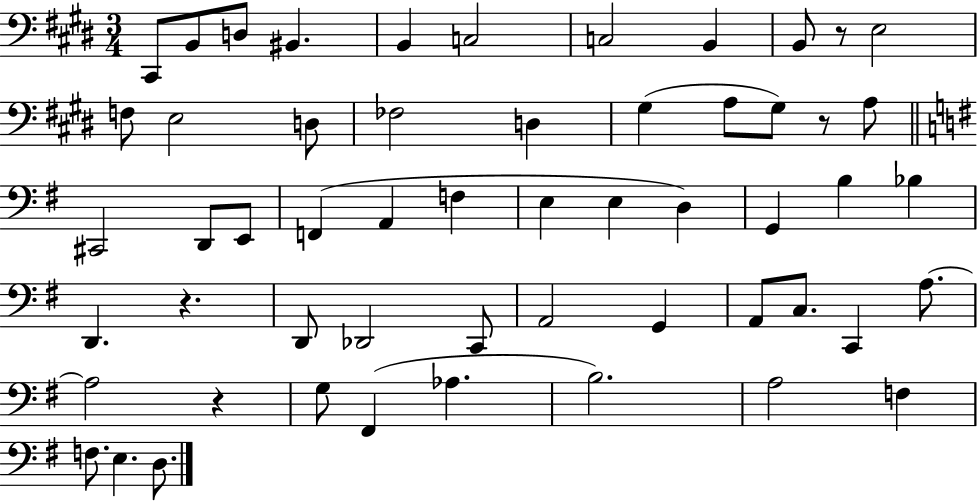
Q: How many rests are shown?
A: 4